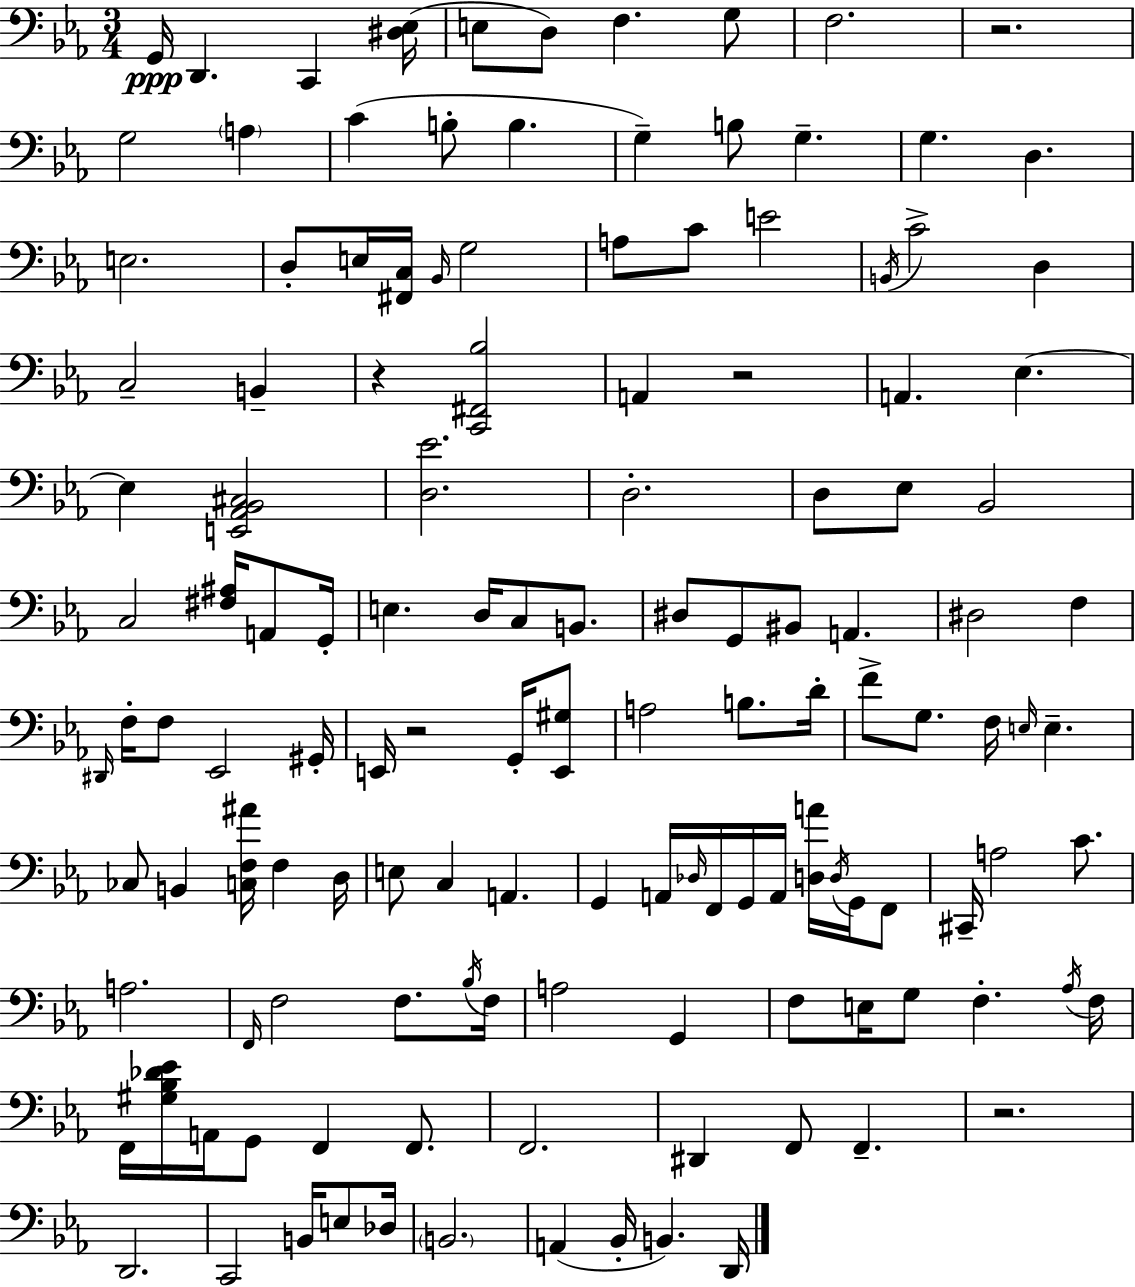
G2/s D2/q. C2/q [D#3,Eb3]/s E3/e D3/e F3/q. G3/e F3/h. R/h. G3/h A3/q C4/q B3/e B3/q. G3/q B3/e G3/q. G3/q. D3/q. E3/h. D3/e E3/s [F#2,C3]/s {Bb2/s} G3/h A3/e C4/e E4/h {B2/s} C4/h D3/q C3/h B2/q R/q [C2,F#2,Bb3]/h A2/q R/h A2/q. Eb3/q. Eb3/q [E2,Ab2,Bb2,C#3]/h [D3,Eb4]/h. D3/h. D3/e Eb3/e Bb2/h C3/h [F#3,A#3]/s A2/e G2/s E3/q. D3/s C3/e B2/e. D#3/e G2/e B#2/e A2/q. D#3/h F3/q {D#2/s} F3/s F3/e Eb2/h G#2/s E2/s R/h G2/s [E2,G#3]/e A3/h B3/e. D4/s F4/e G3/e. F3/s {E3/s} E3/q. Cb3/e B2/q [C3,F3,A#4]/s F3/q D3/s E3/e C3/q A2/q. G2/q A2/s {Db3/s} F2/s G2/s A2/s [D3,A4]/s {D3/s} G2/s F2/e C#2/s A3/h C4/e. A3/h. {F2/s} F3/h F3/e. {Bb3/s} F3/s A3/h G2/q F3/e E3/s G3/e F3/q. {Ab3/s} F3/s F2/s [G#3,Bb3,Db4,Eb4]/s A2/s G2/e F2/q F2/e. F2/h. D#2/q F2/e F2/q. R/h. D2/h. C2/h B2/s E3/e Db3/s B2/h. A2/q Bb2/s B2/q. D2/s